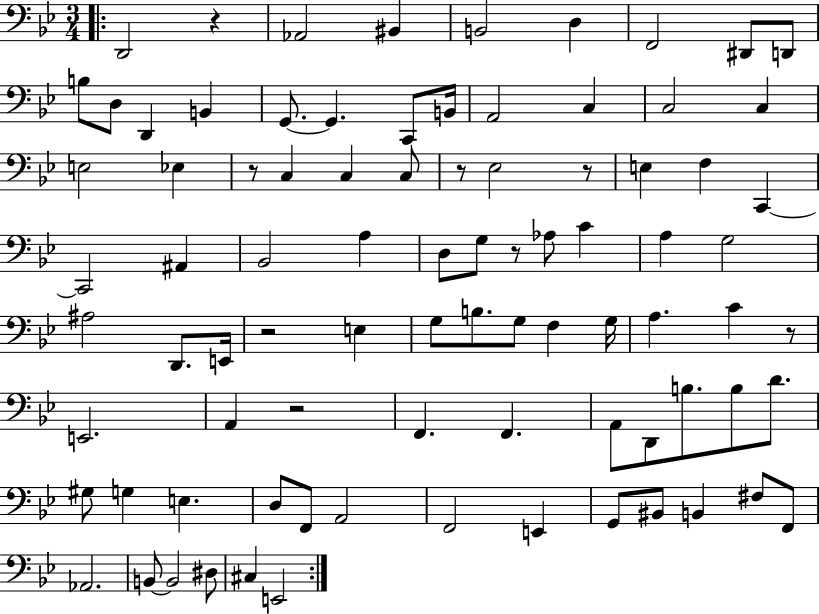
{
  \clef bass
  \numericTimeSignature
  \time 3/4
  \key bes \major
  \repeat volta 2 { \bar ".|:" d,2 r4 | aes,2 bis,4 | b,2 d4 | f,2 dis,8 d,8 | \break b8 d8 d,4 b,4 | g,8.~ g,4. c,8 b,16 | a,2 c4 | c2 c4 | \break e2 ees4 | r8 c4 c4 c8 | r8 ees2 r8 | e4 f4 c,4~ | \break c,2 ais,4 | bes,2 a4 | d8 g8 r8 aes8 c'4 | a4 g2 | \break ais2 d,8. e,16 | r2 e4 | g8 b8. g8 f4 g16 | a4. c'4 r8 | \break e,2. | a,4 r2 | f,4. f,4. | a,8 d,8 b8. b8 d'8. | \break gis8 g4 e4. | d8 f,8 a,2 | f,2 e,4 | g,8 bis,8 b,4 fis8 f,8 | \break aes,2. | b,8~ b,2 dis8 | cis4 e,2 | }
}